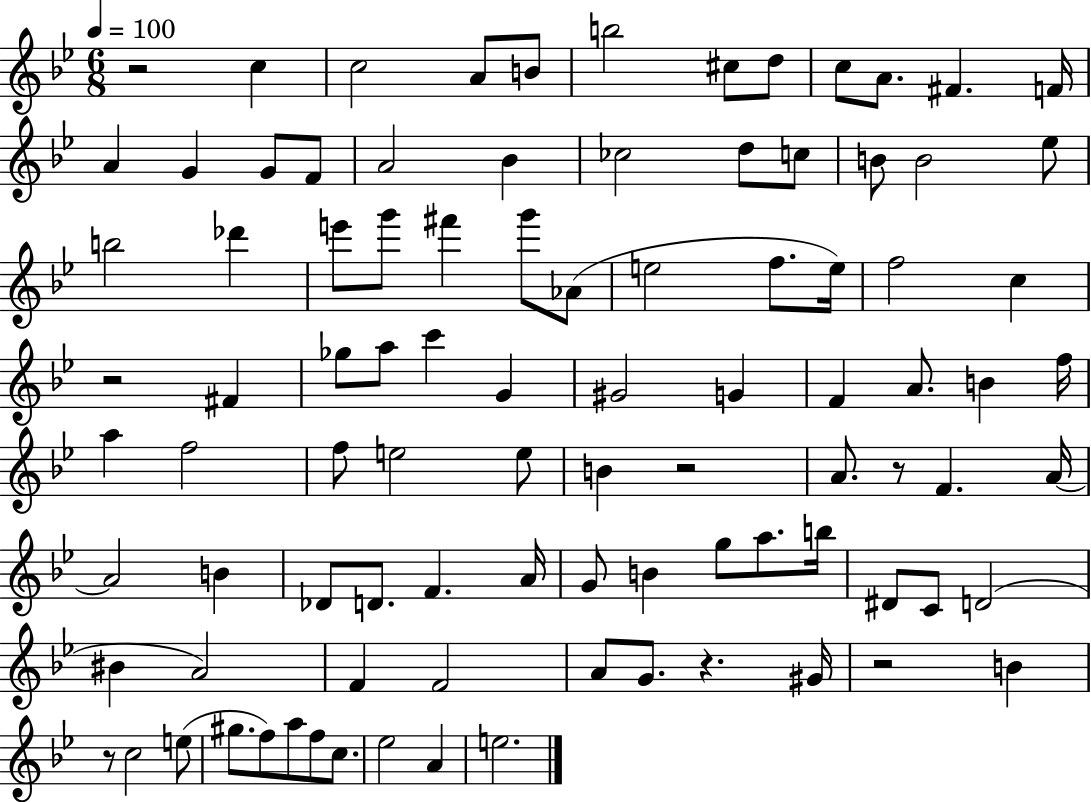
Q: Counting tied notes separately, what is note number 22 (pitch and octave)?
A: B4